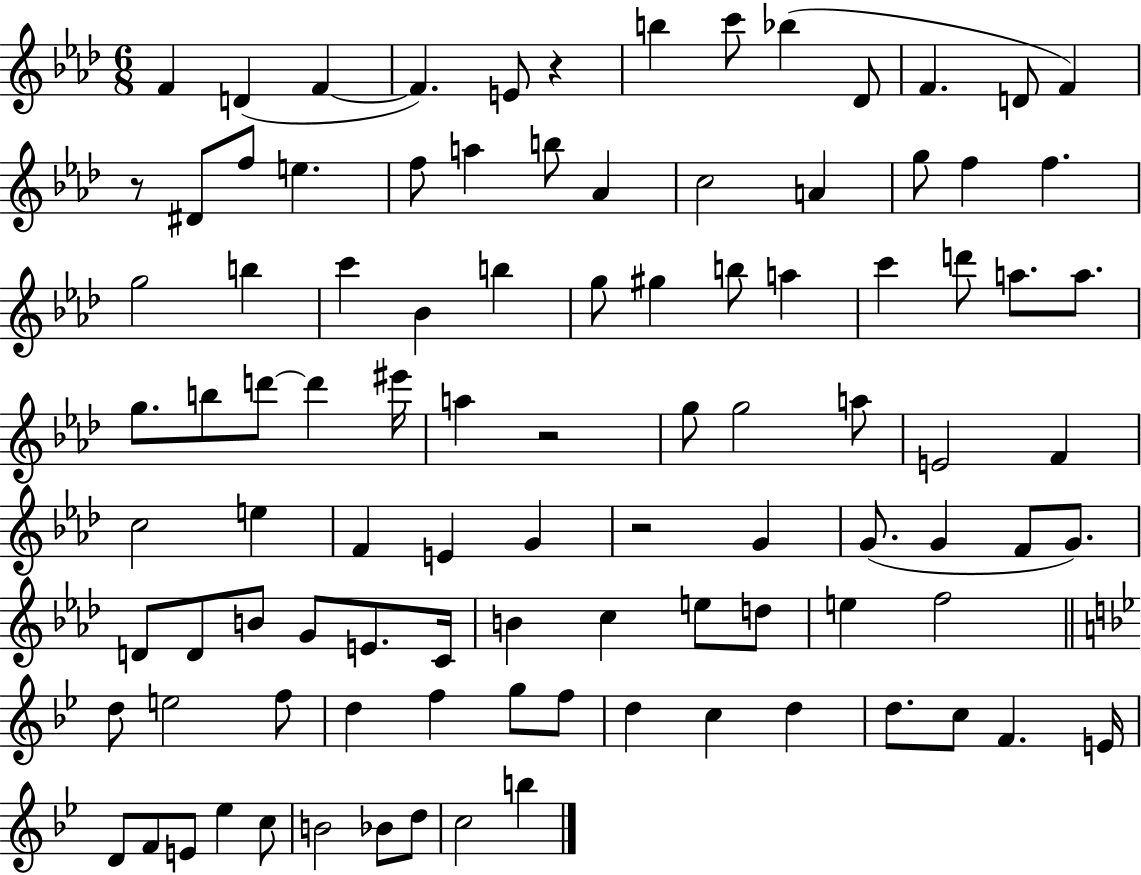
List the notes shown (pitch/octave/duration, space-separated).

F4/q D4/q F4/q F4/q. E4/e R/q B5/q C6/e Bb5/q Db4/e F4/q. D4/e F4/q R/e D#4/e F5/e E5/q. F5/e A5/q B5/e Ab4/q C5/h A4/q G5/e F5/q F5/q. G5/h B5/q C6/q Bb4/q B5/q G5/e G#5/q B5/e A5/q C6/q D6/e A5/e. A5/e. G5/e. B5/e D6/e D6/q E#6/s A5/q R/h G5/e G5/h A5/e E4/h F4/q C5/h E5/q F4/q E4/q G4/q R/h G4/q G4/e. G4/q F4/e G4/e. D4/e D4/e B4/e G4/e E4/e. C4/s B4/q C5/q E5/e D5/e E5/q F5/h D5/e E5/h F5/e D5/q F5/q G5/e F5/e D5/q C5/q D5/q D5/e. C5/e F4/q. E4/s D4/e F4/e E4/e Eb5/q C5/e B4/h Bb4/e D5/e C5/h B5/q